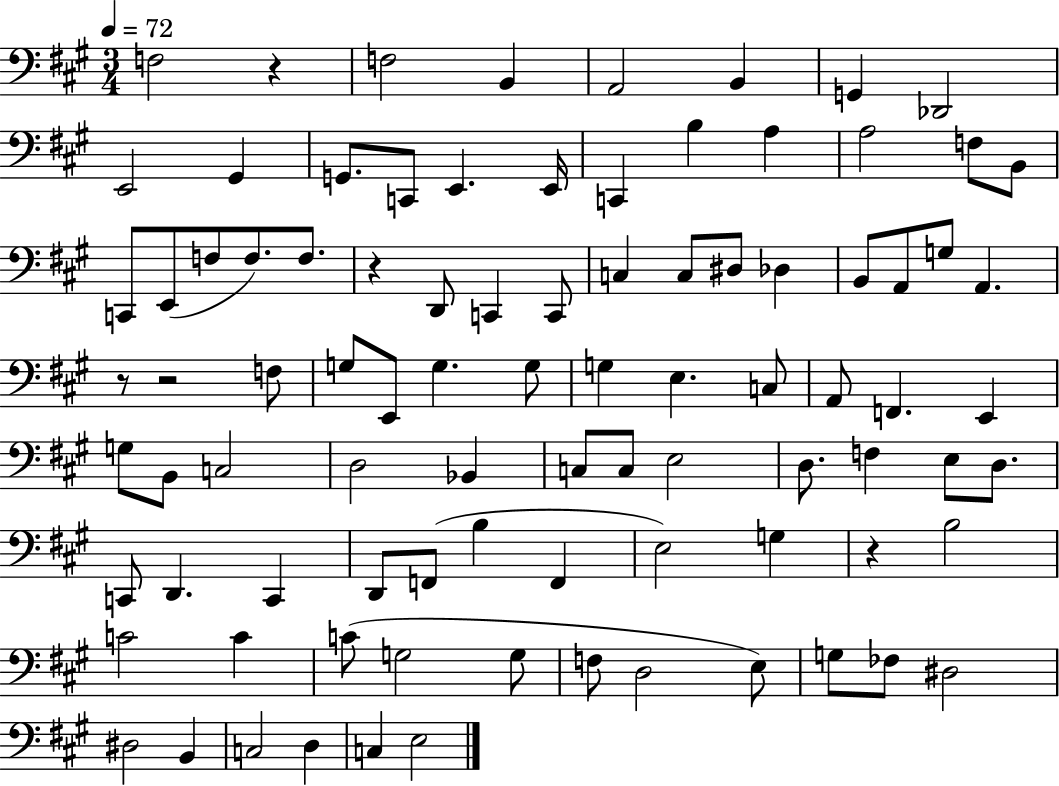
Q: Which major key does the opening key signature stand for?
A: A major